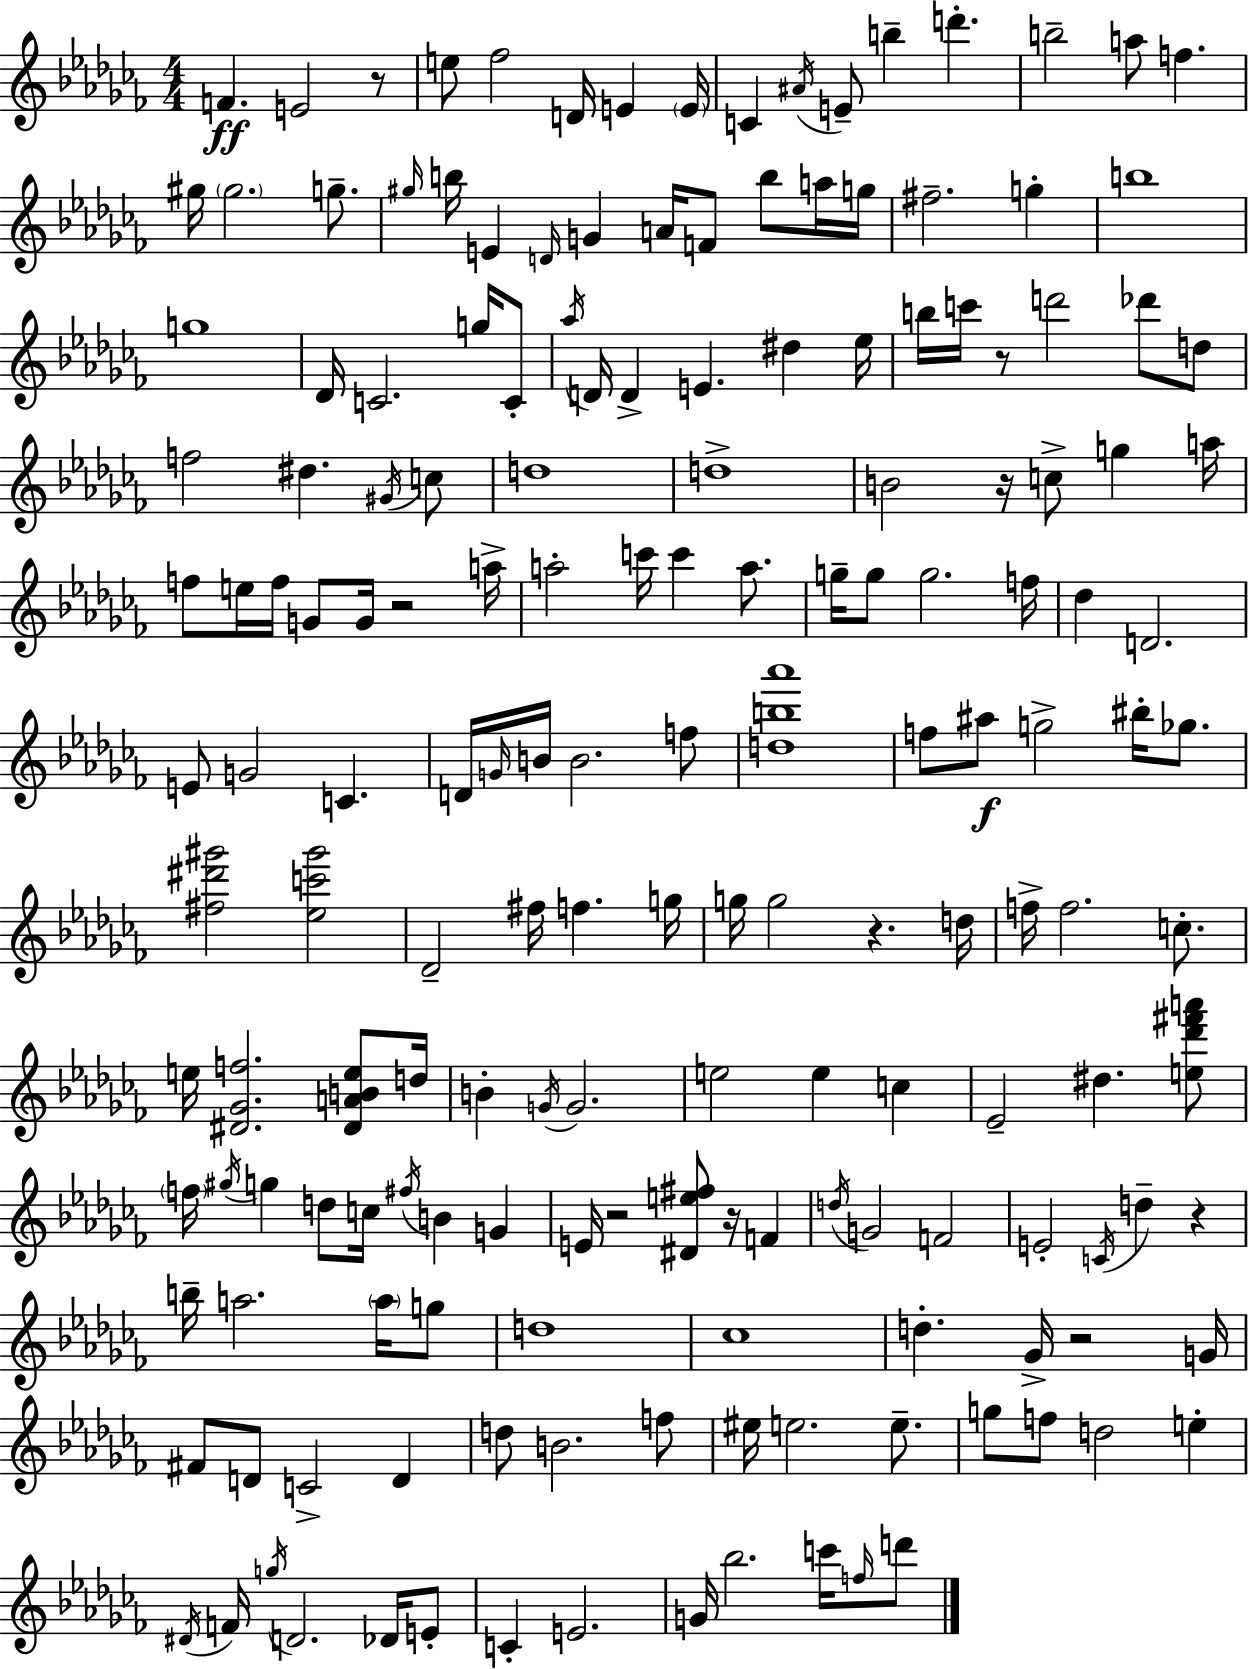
F4/q. E4/h R/e E5/e Fb5/h D4/s E4/q E4/s C4/q {A#4/s} E4/e B5/q D6/q. B5/h A5/e F5/q. G#5/s G#5/h. G5/e. {G#5/s} B5/s E4/q {D4/s} G4/q A4/s F4/e B5/e A5/s G5/s F#5/h. G5/q B5/w G5/w Db4/s C4/h. G5/s C4/e {Ab5/s} D4/s D4/q E4/q. D#5/q Eb5/s B5/s C6/s R/e D6/h Db6/e D5/e F5/h D#5/q. {G#4/s} C5/e D5/w D5/w B4/h R/s C5/e G5/q A5/s F5/e E5/s F5/s G4/e G4/s R/h A5/s A5/h C6/s C6/q A5/e. G5/s G5/e G5/h. F5/s Db5/q D4/h. E4/e G4/h C4/q. D4/s {G4/s} B4/s B4/h. F5/e [D5,B5,Ab6]/w F5/e A#5/e G5/h B#5/s Gb5/e. [F#5,D#6,G#6]/h [Eb5,C6,G#6]/h Db4/h F#5/s F5/q. G5/s G5/s G5/h R/q. D5/s F5/s F5/h. C5/e. E5/s [D#4,Gb4,F5]/h. [D#4,A4,B4,E5]/e D5/s B4/q {G4/s} G4/h. E5/h E5/q C5/q Eb4/h D#5/q. [E5,Db6,F#6,A6]/e F5/s {G#5/s} G5/q D5/e C5/s {F#5/s} B4/q G4/q E4/s R/h [D#4,E5,F#5]/e R/s F4/q {D5/s} G4/h F4/h E4/h {C4/s} D5/q R/q B5/s A5/h. A5/s G5/e D5/w Cb5/w D5/q. Gb4/s R/h G4/s F#4/e D4/e C4/h D4/q D5/e B4/h. F5/e E#5/s E5/h. E5/e. G5/e F5/e D5/h E5/q {D#4/s} F4/s {G5/s} D4/h. Db4/s E4/e C4/q E4/h. G4/s Bb5/h. C6/s {F5/s} D6/e